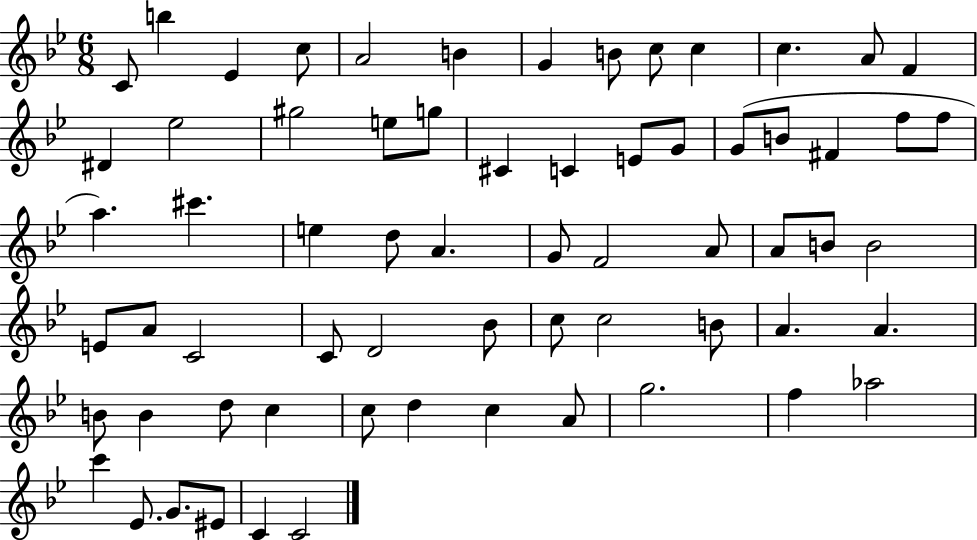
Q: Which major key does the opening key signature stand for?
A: Bb major